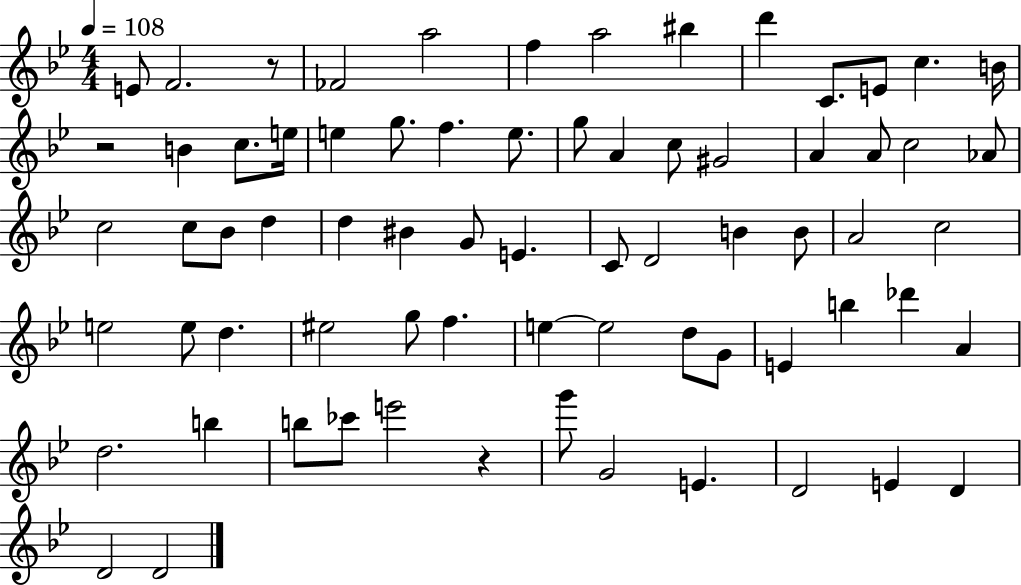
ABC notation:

X:1
T:
M:4/4
L:1/8
Q:1/4=108
K:Bb
=E F6 z | _F4 a4 | f2 a4 ^b2 | d'2 C3/2 =E c3 =B/2 |
z4 =B2 c3/2 =e/2 | =e2 g3/2 f3 =e3/2 | g A2 c ^G4 | A2 A c4 _A |
c4 c B d2 | d2 ^B2 G =E3 | C D4 =B2 =B | A4 c4 |
=e4 =e d3 | ^e4 g f3 | =e2- =e4 d G | =E2 =b2 _d'2 A2 |
d6 =b2 | =b _c' =e'4 z2 | g' G4 =E3 | D4 =E2 D2 |
D4 D4 |]